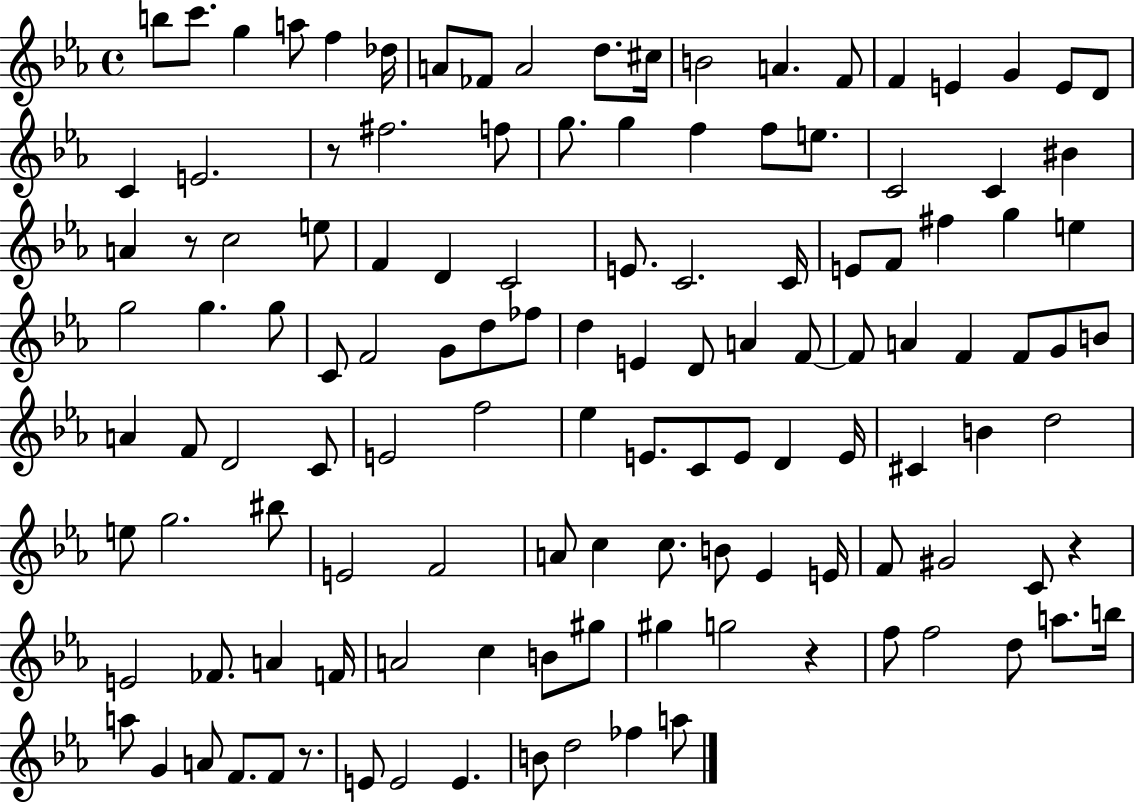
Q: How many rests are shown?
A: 5